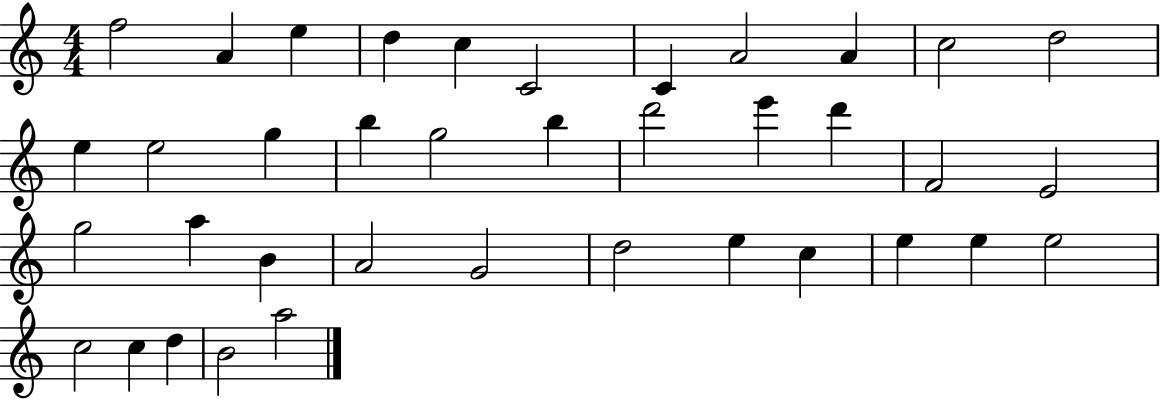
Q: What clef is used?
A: treble